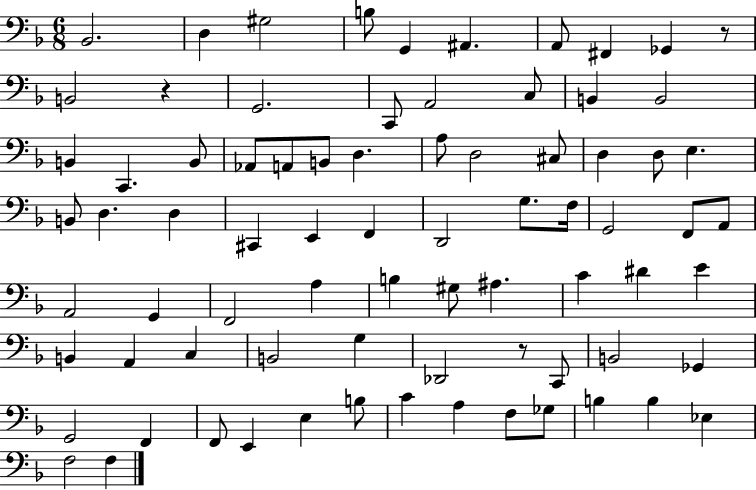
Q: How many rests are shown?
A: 3